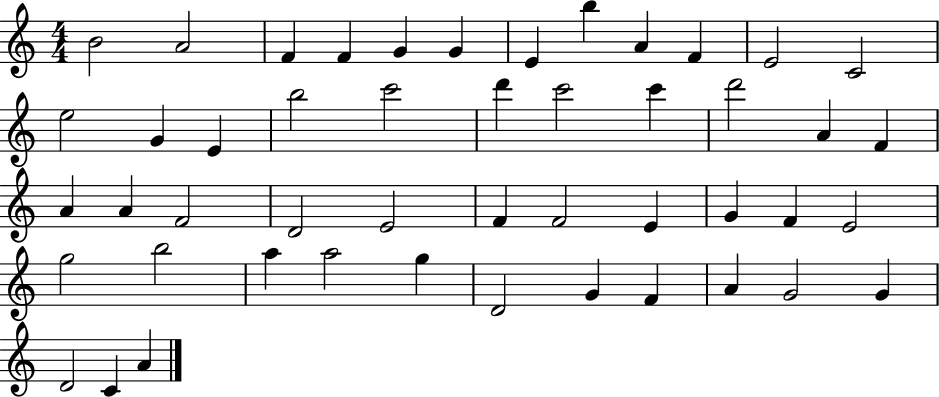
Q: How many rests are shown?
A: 0